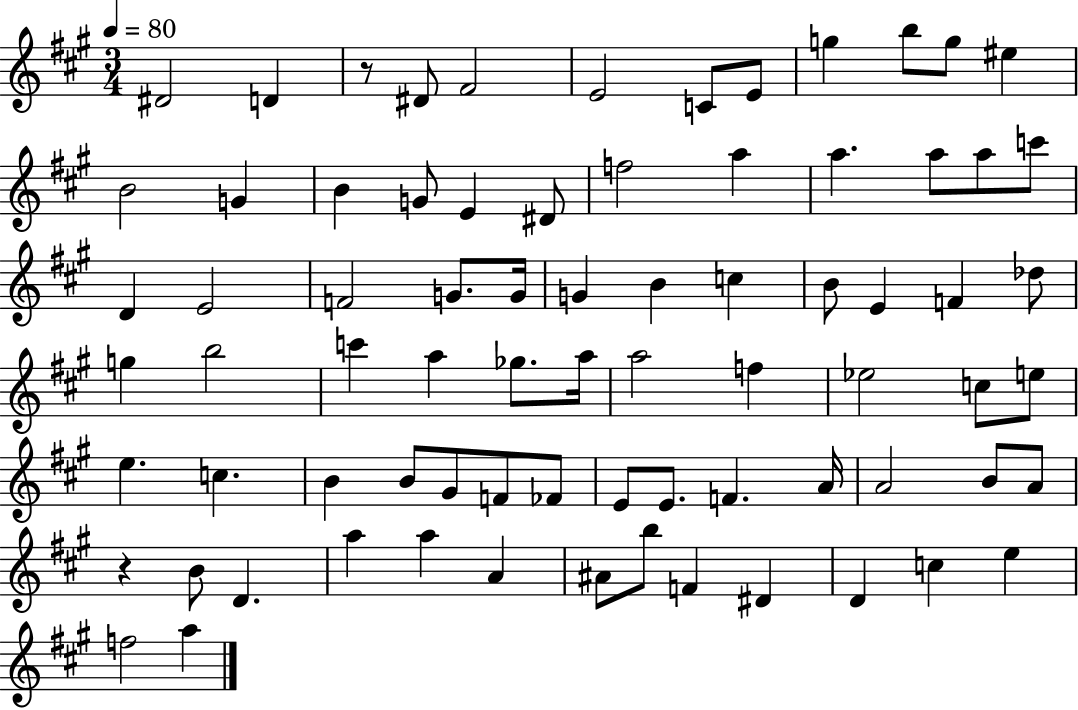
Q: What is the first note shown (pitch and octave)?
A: D#4